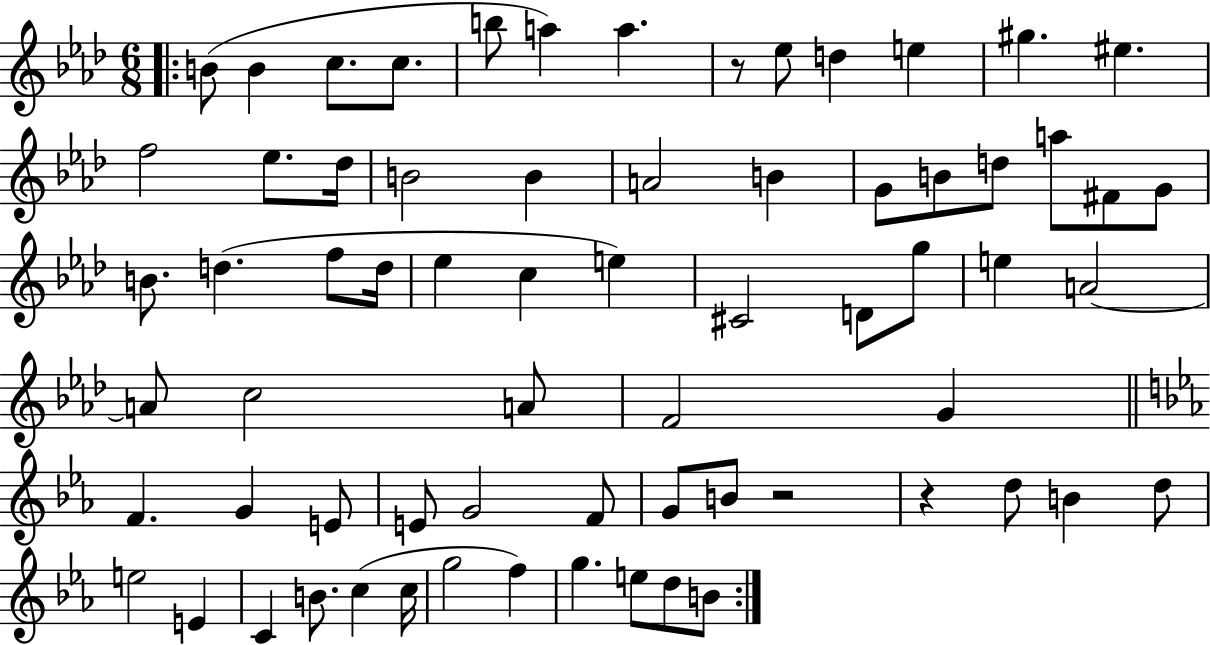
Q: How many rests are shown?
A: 3